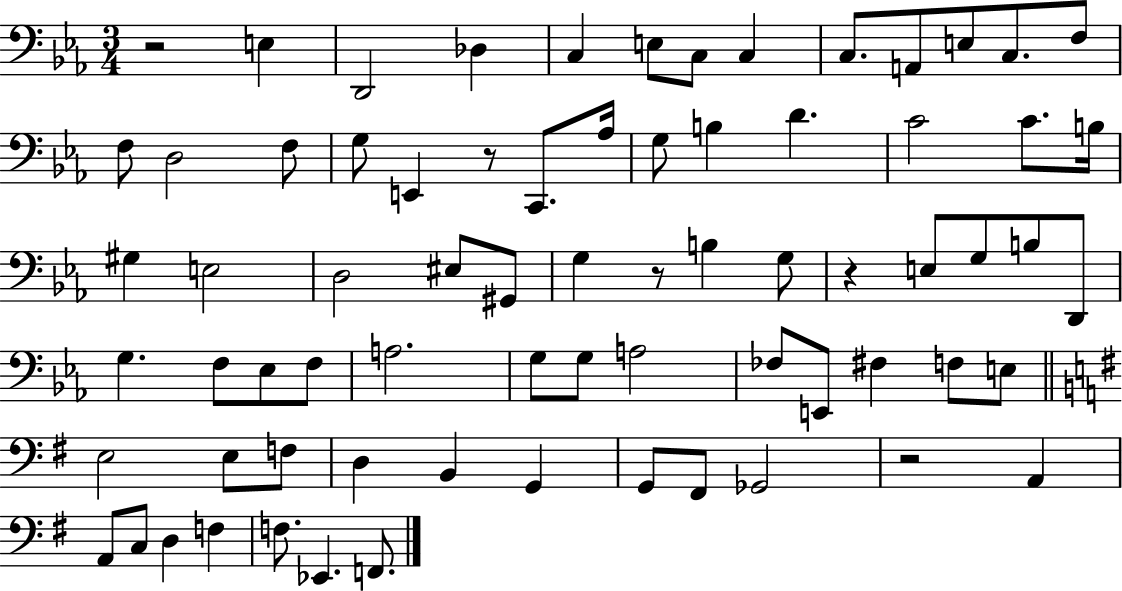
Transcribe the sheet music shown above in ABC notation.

X:1
T:
M:3/4
L:1/8
K:Eb clef=bass
z4 =E,2 | D,,4 _D,2 | C,2 =E, C, C,2 | C,3/2 =A,, =E, C,3/2 F, |
F, D,4 F, | G, =E,,2 z C,,3/2 A,/2 | G, =B,2 D3 | C4 C3/2 =B,/2 |
^G,2 =E,4 | D,4 ^E, ^G,, | G,2 z =B,2 G, | z2 =E, G, =B, D,, |
G,3 F, E, F, | =A,6 | G, G, =A,4 | _F, =E,, ^F,2 =F, =E, ||
K:G clef=bass
E,4 E, =F, | D,2 B,,2 G,,2 | G,, F,, _G,,4 | z4 A,,2 |
A,, C, D,2 =F,2 | =F,3/2 _E,,3 =F,,3/2 |]